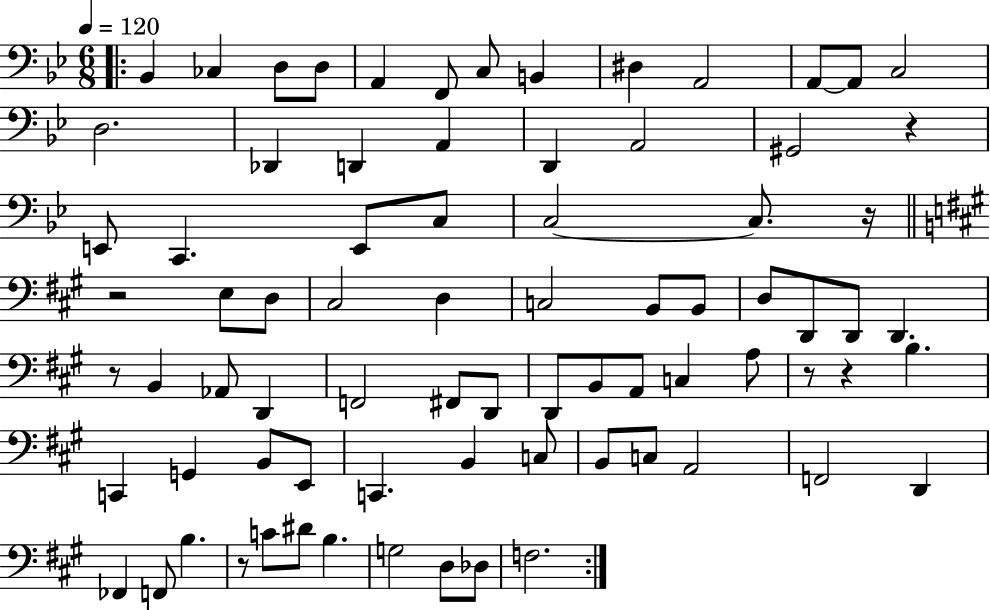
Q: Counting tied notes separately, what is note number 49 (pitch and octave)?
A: B3